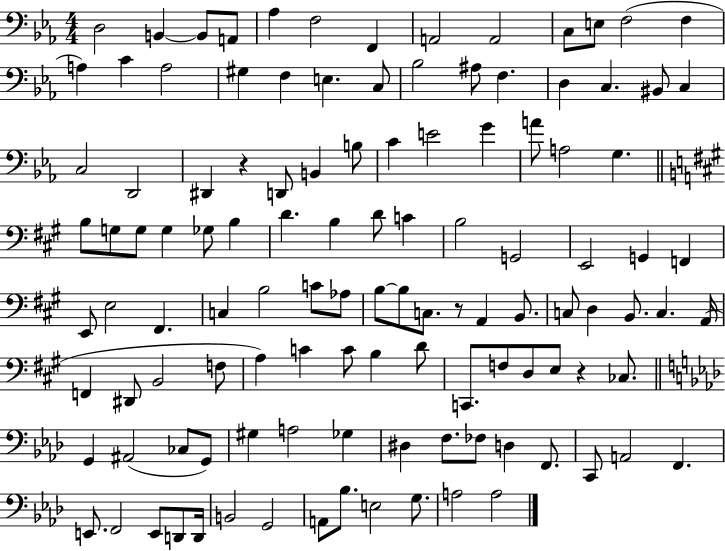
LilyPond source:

{
  \clef bass
  \numericTimeSignature
  \time 4/4
  \key ees \major
  d2 b,4~ b,8 a,8 | aes4 f2 f,4 | a,2 a,2 | c8 e8 f2( f4 | \break a4) c'4 a2 | gis4 f4 e4. c8 | bes2 ais8 f4. | d4 c4. bis,8 c4 | \break c2 d,2 | dis,4 r4 d,8 b,4 b8 | c'4 e'2 g'4 | a'8 a2 g4. | \break \bar "||" \break \key a \major b8 g8 g8 g4 ges8 b4 | d'4. b4 d'8 c'4 | b2 g,2 | e,2 g,4 f,4 | \break e,8 e2 fis,4. | c4 b2 c'8 aes8 | b8~ b8 c8. r8 a,4 b,8. | c8 d4 b,8. c4. a,16( | \break f,4 dis,8 b,2 f8 | a4) c'4 c'8 b4 d'8 | c,8. f8 d8 e8 r4 ces8. | \bar "||" \break \key aes \major g,4 ais,2( ces8 g,8) | gis4 a2 ges4 | dis4 f8. fes8 d4 f,8. | c,8 a,2 f,4. | \break e,8. f,2 e,8 d,8 d,16 | b,2 g,2 | a,8 bes8. e2 g8. | a2 a2 | \break \bar "|."
}